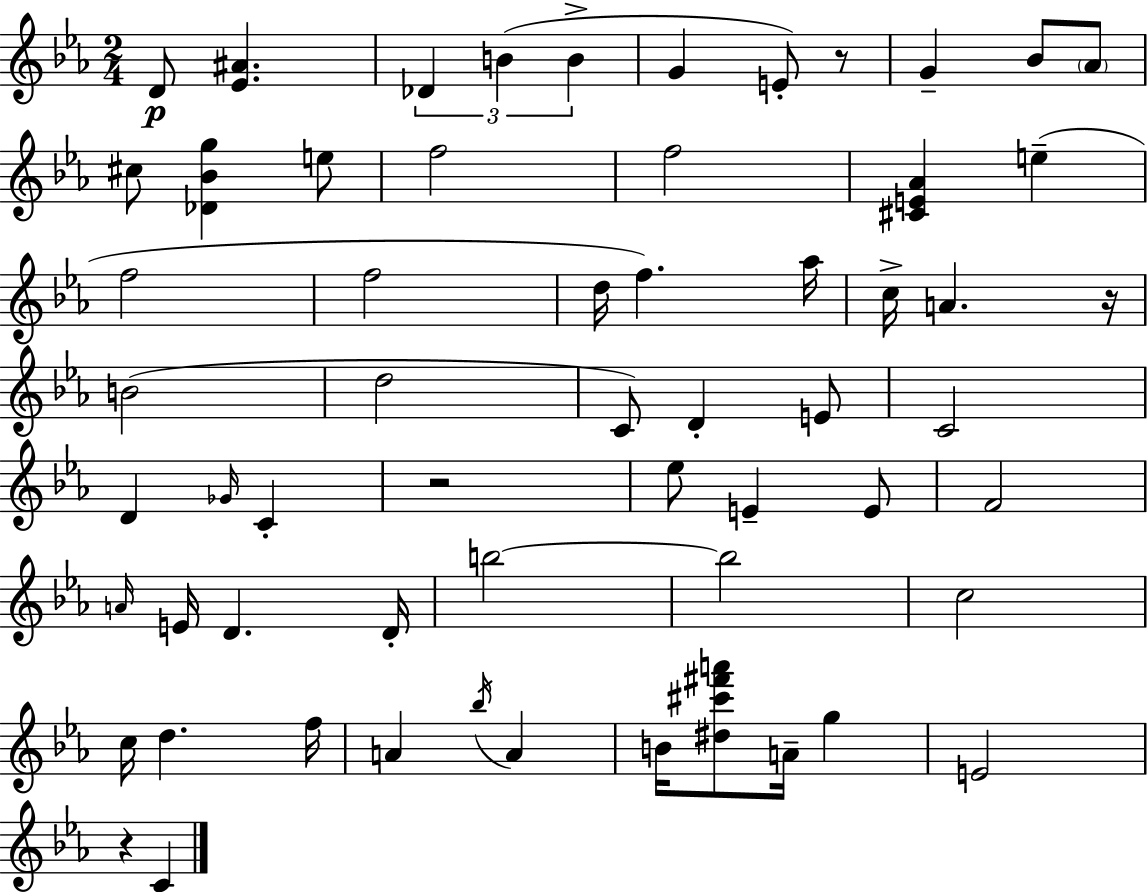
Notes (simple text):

D4/e [Eb4,A#4]/q. 3(Db4/q B4/q B4/q) G4/q E4/e R/e G4/q Bb4/e Ab4/e C#5/e [Db4,Bb4,G5]/q E5/e F5/h F5/h [C#4,E4,Ab4]/q E5/q F5/h F5/h D5/s F5/q. Ab5/s C5/s A4/q. R/s B4/h D5/h C4/e D4/q E4/e C4/h D4/q {Gb4/s} C4/q R/h Eb5/e E4/q E4/e F4/h {A4/s} E4/s D4/q. D4/s B5/h B5/h C5/h C5/s D5/q. F5/s A4/q {Bb5/s} A4/q B4/s [D#5,C#6,F#6,A6]/e A4/s G5/q E4/h R/q C4/q